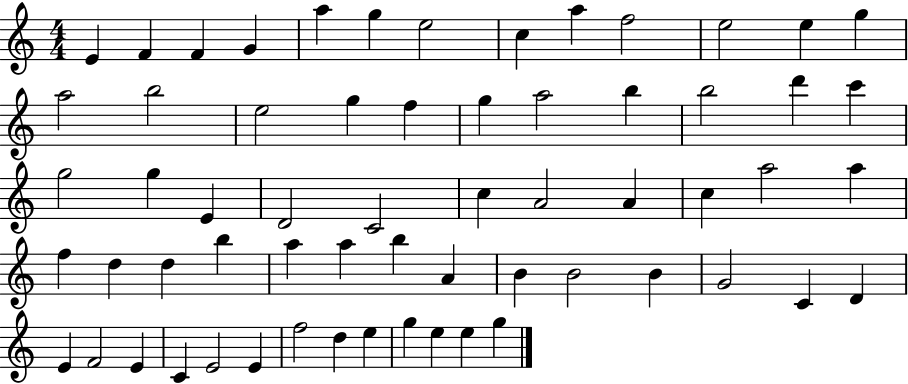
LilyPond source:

{
  \clef treble
  \numericTimeSignature
  \time 4/4
  \key c \major
  e'4 f'4 f'4 g'4 | a''4 g''4 e''2 | c''4 a''4 f''2 | e''2 e''4 g''4 | \break a''2 b''2 | e''2 g''4 f''4 | g''4 a''2 b''4 | b''2 d'''4 c'''4 | \break g''2 g''4 e'4 | d'2 c'2 | c''4 a'2 a'4 | c''4 a''2 a''4 | \break f''4 d''4 d''4 b''4 | a''4 a''4 b''4 a'4 | b'4 b'2 b'4 | g'2 c'4 d'4 | \break e'4 f'2 e'4 | c'4 e'2 e'4 | f''2 d''4 e''4 | g''4 e''4 e''4 g''4 | \break \bar "|."
}